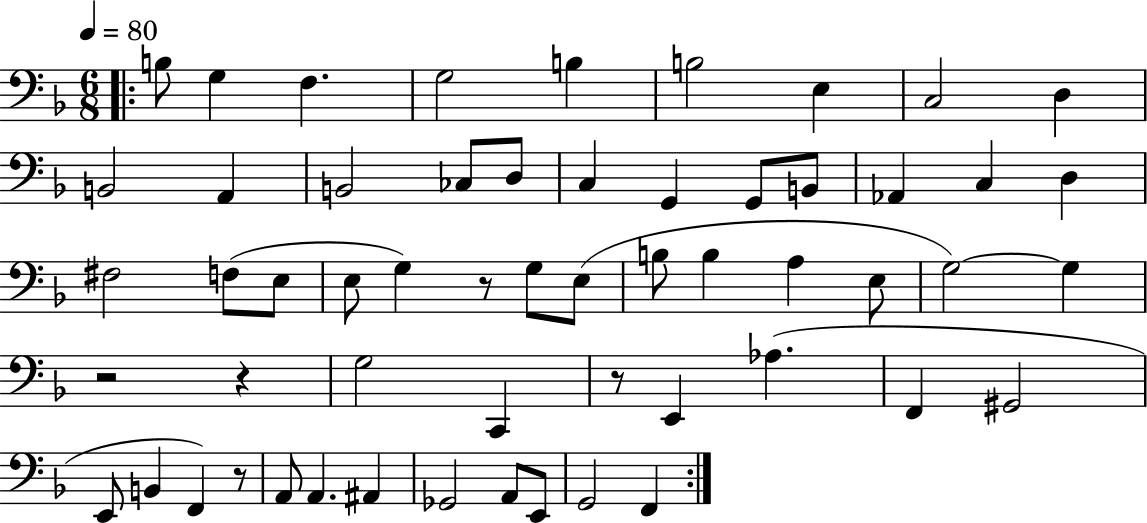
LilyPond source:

{
  \clef bass
  \numericTimeSignature
  \time 6/8
  \key f \major
  \tempo 4 = 80
  \repeat volta 2 { \bar ".|:" b8 g4 f4. | g2 b4 | b2 e4 | c2 d4 | \break b,2 a,4 | b,2 ces8 d8 | c4 g,4 g,8 b,8 | aes,4 c4 d4 | \break fis2 f8( e8 | e8 g4) r8 g8 e8( | b8 b4 a4 e8 | g2~) g4 | \break r2 r4 | g2 c,4 | r8 e,4 aes4.( | f,4 gis,2 | \break e,8 b,4 f,4) r8 | a,8 a,4. ais,4 | ges,2 a,8 e,8 | g,2 f,4 | \break }
}